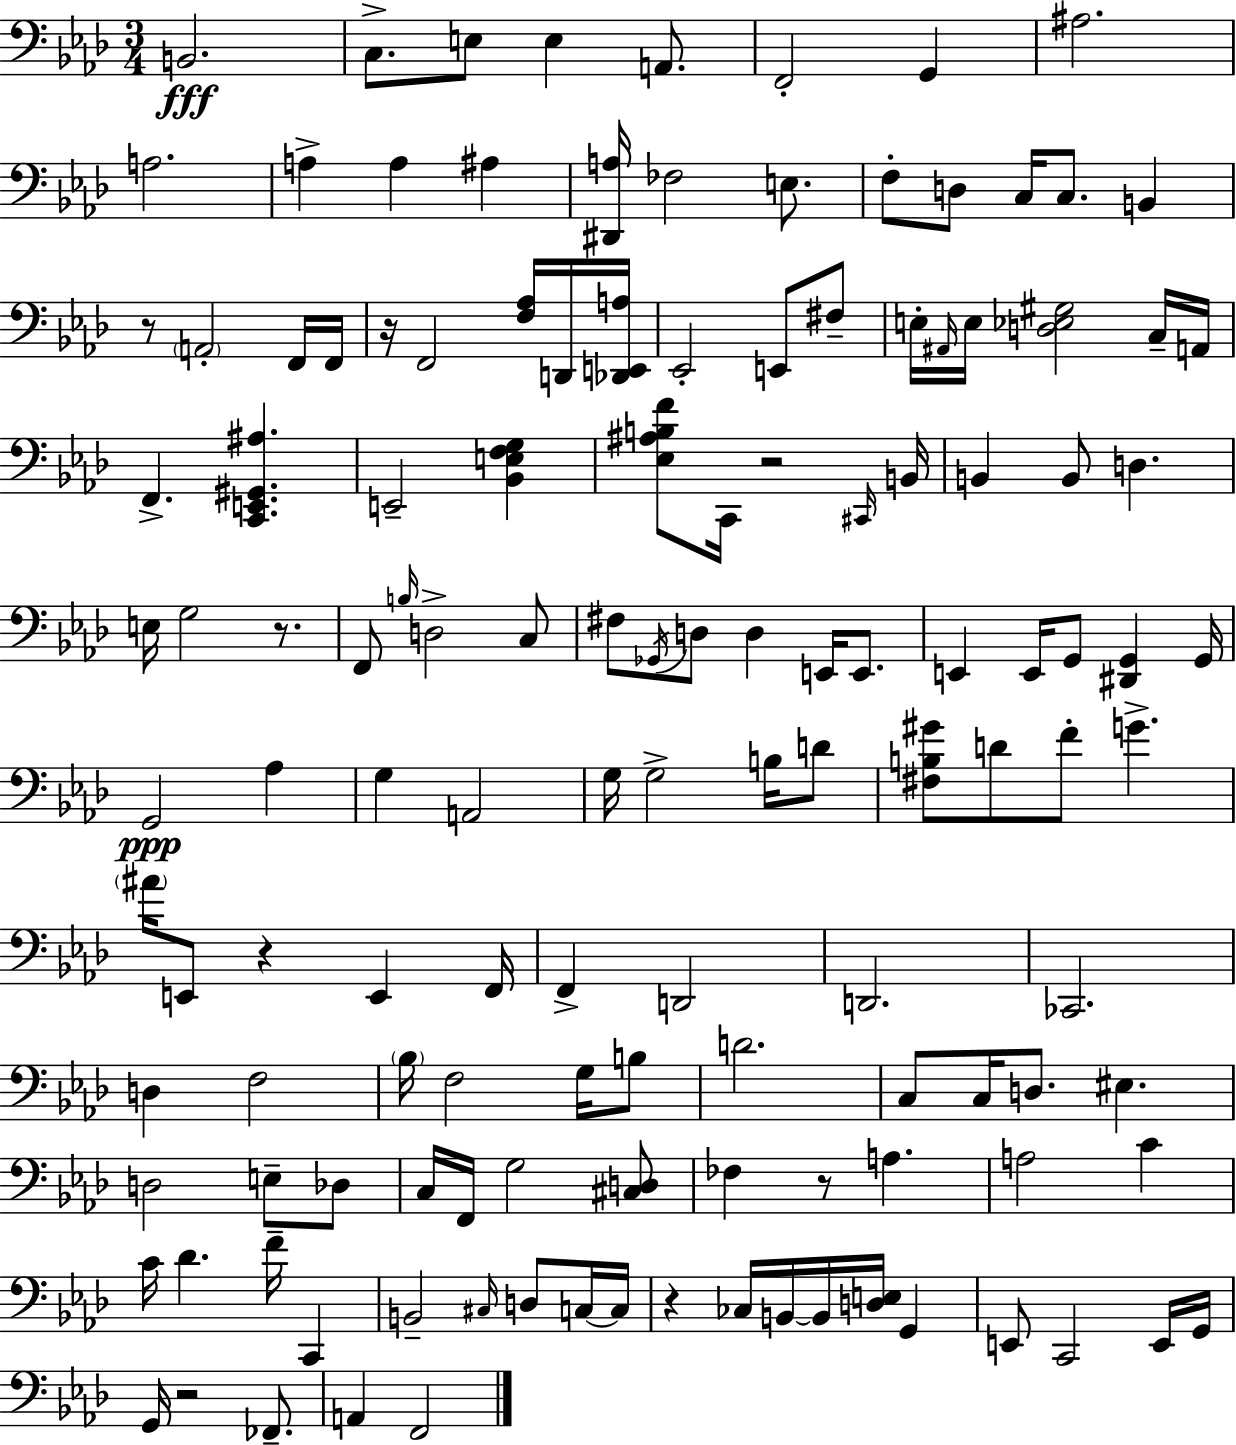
X:1
T:
M:3/4
L:1/8
K:Fm clef=bass
!fff!=B,,6 | !accent!C,3/2 =E, =E,2 =A,,3/2 | .F,,4 G,,2 | ^A,6 |
=A,6 | !accent!=A,2 =A,2 ^A,2 | [^D,,=A,]/2 _F,4 =E,3/2 | .F, =D, C,/2 C,3/2 =B,,2 |
z .=A,,4 F,,/2 F,,/2 | z/2 F,,4 [F,A,]/2 =D,,/2 [_D,,=E,,=A,]/2 | .E,,4 =E,, !tenuto!^F, | .=E,/2 {^A,,/2} =E,/2 [=D,_E,^G,]4 !tenuto!C,/2 =A,,/2 |
!accent!F,,3 [C,,=E,,^G,,^A,]3 | !tenuto!=E,,4 [B,,=E,F,G,]2 | [E,^A,=B,F] C,,/2 z4 {^C,,/2} =B,,/2 | =B,,2 =B,, =D,3 |
=E,/2 G,4 z3/2 | F,, {=B,/2} !accent!=D,4 C, | ^F, {/_G,,/2} =D, =D,2 =E,,/2 =E,,3/2 | =E,,2 =E,,/2 G,, [^D,,G,,]2 G,,/2 |
!ppp!G,,4 A,2 | G,2 =A,,4 | G,/2 !accent!G,4 =B,/2 =D | [^F,=B,^G] =D .=F !accent!=G3 |
^A/2 =E,, z2 =E,,2 F,,/2 | !accent!F,,2 =D,,4 | =D,,6 | _C,,6 |
=D,2 F,4 | B,/2 F,4 G,/2 =B, | =D6 | C, C,/2 =D,3/2 ^E,3 |
=D,4 !tenuto!=E, _D, | C,/2 F,,/2 G,4 [^C,=D,] | _F,2 z =A,3 | =A,4 C2 |
C/2 D3 !tenuto!F/2 C,,2 | !tenuto!=B,,4 {^C,/2} =D, =C,/2- =C,/2 | z2 _C,/2 =B,,/2- =B,,/2 [=D,=E,]/2 G,,2 | =E,, C,,4 =E,,/2 G,,/2 |
G,,/2 z4 !tenuto!_F,,3/2 | =A,,2 F,,4 |]